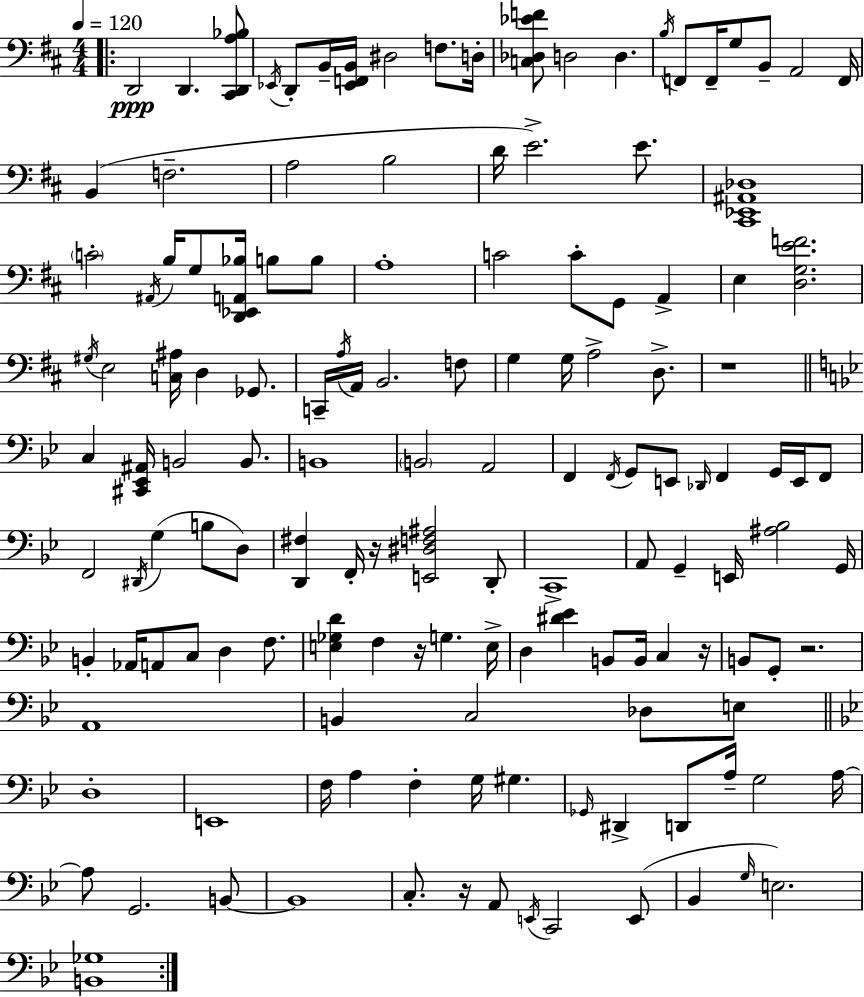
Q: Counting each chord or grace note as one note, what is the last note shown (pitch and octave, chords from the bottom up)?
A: [B2,Gb3]